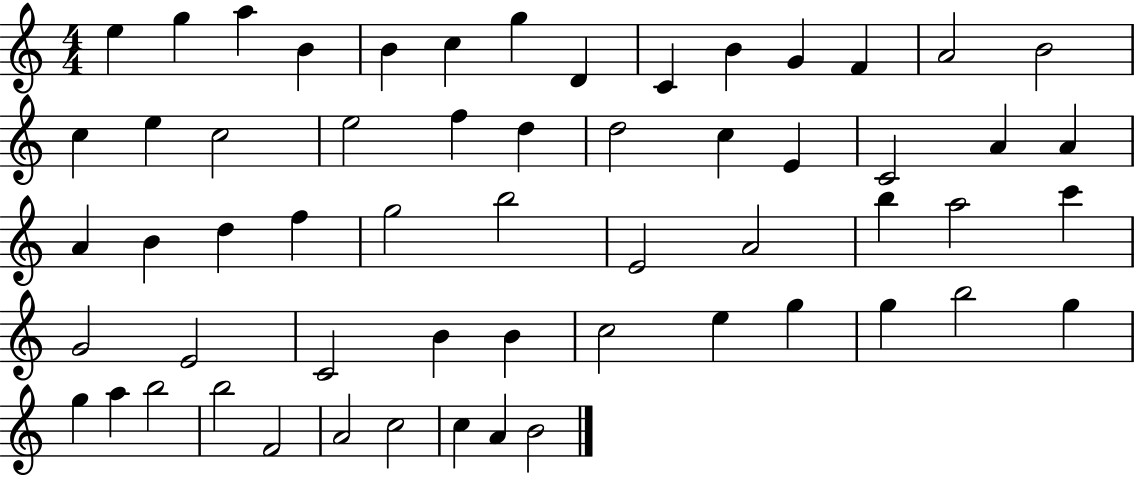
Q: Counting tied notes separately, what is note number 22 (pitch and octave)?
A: C5